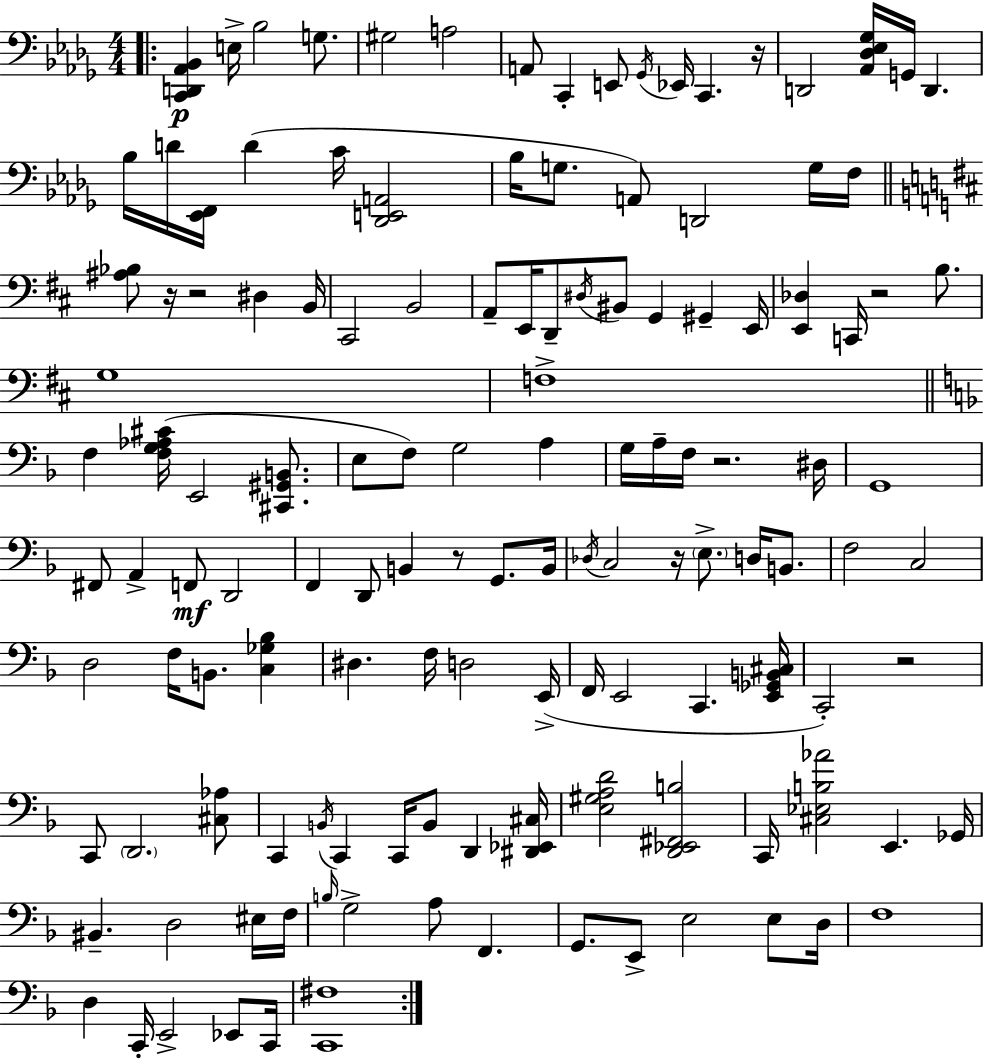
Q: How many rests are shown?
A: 8